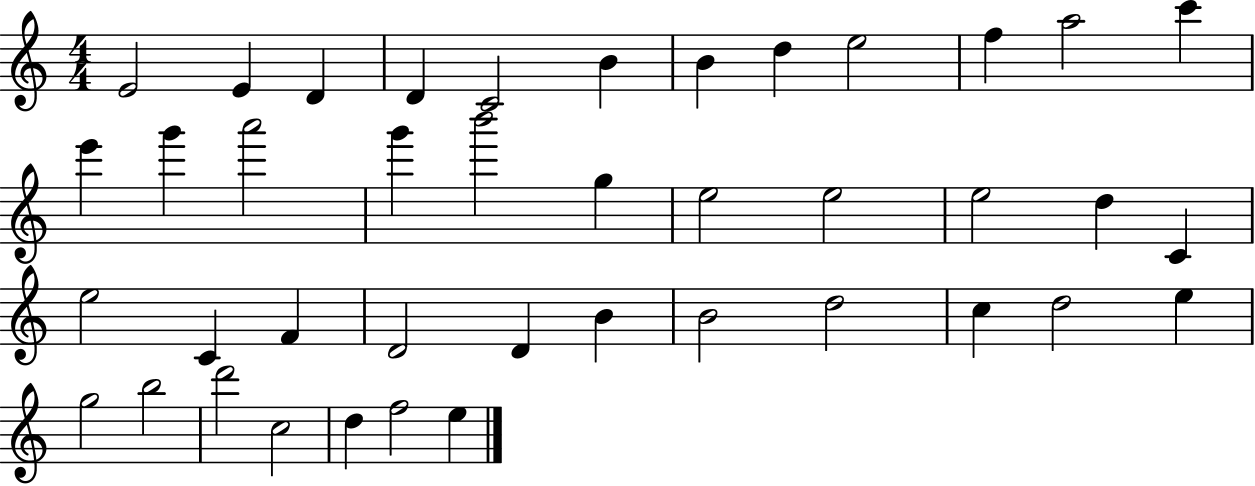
{
  \clef treble
  \numericTimeSignature
  \time 4/4
  \key c \major
  e'2 e'4 d'4 | d'4 c'2 b'4 | b'4 d''4 e''2 | f''4 a''2 c'''4 | \break e'''4 g'''4 a'''2 | g'''4 b'''2 g''4 | e''2 e''2 | e''2 d''4 c'4 | \break e''2 c'4 f'4 | d'2 d'4 b'4 | b'2 d''2 | c''4 d''2 e''4 | \break g''2 b''2 | d'''2 c''2 | d''4 f''2 e''4 | \bar "|."
}